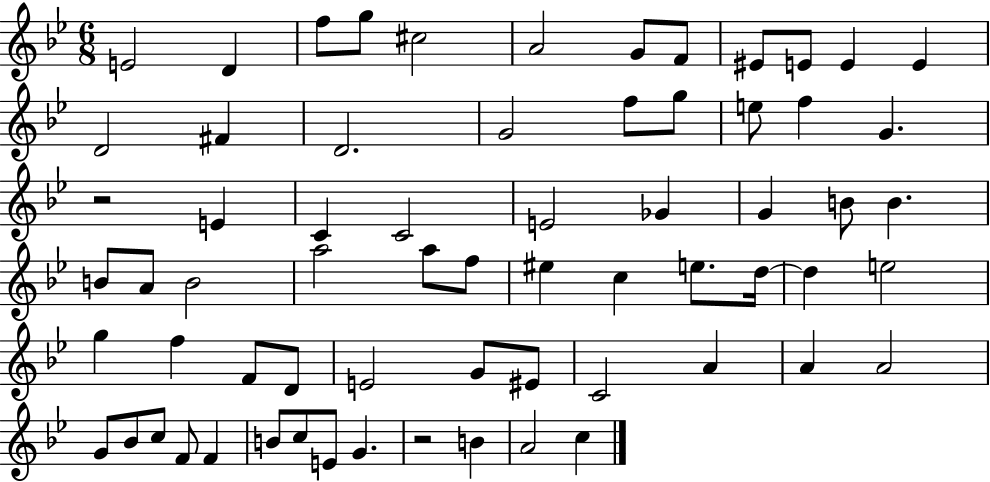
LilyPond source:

{
  \clef treble
  \numericTimeSignature
  \time 6/8
  \key bes \major
  e'2 d'4 | f''8 g''8 cis''2 | a'2 g'8 f'8 | eis'8 e'8 e'4 e'4 | \break d'2 fis'4 | d'2. | g'2 f''8 g''8 | e''8 f''4 g'4. | \break r2 e'4 | c'4 c'2 | e'2 ges'4 | g'4 b'8 b'4. | \break b'8 a'8 b'2 | a''2 a''8 f''8 | eis''4 c''4 e''8. d''16~ | d''4 e''2 | \break g''4 f''4 f'8 d'8 | e'2 g'8 eis'8 | c'2 a'4 | a'4 a'2 | \break g'8 bes'8 c''8 f'8 f'4 | b'8 c''8 e'8 g'4. | r2 b'4 | a'2 c''4 | \break \bar "|."
}